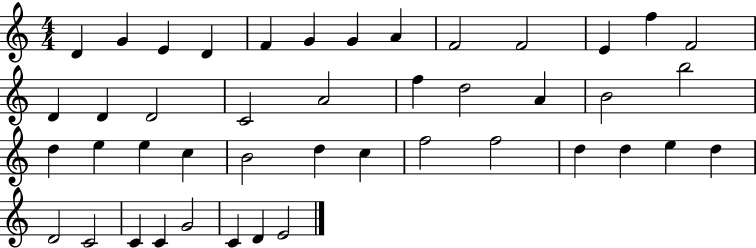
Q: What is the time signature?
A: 4/4